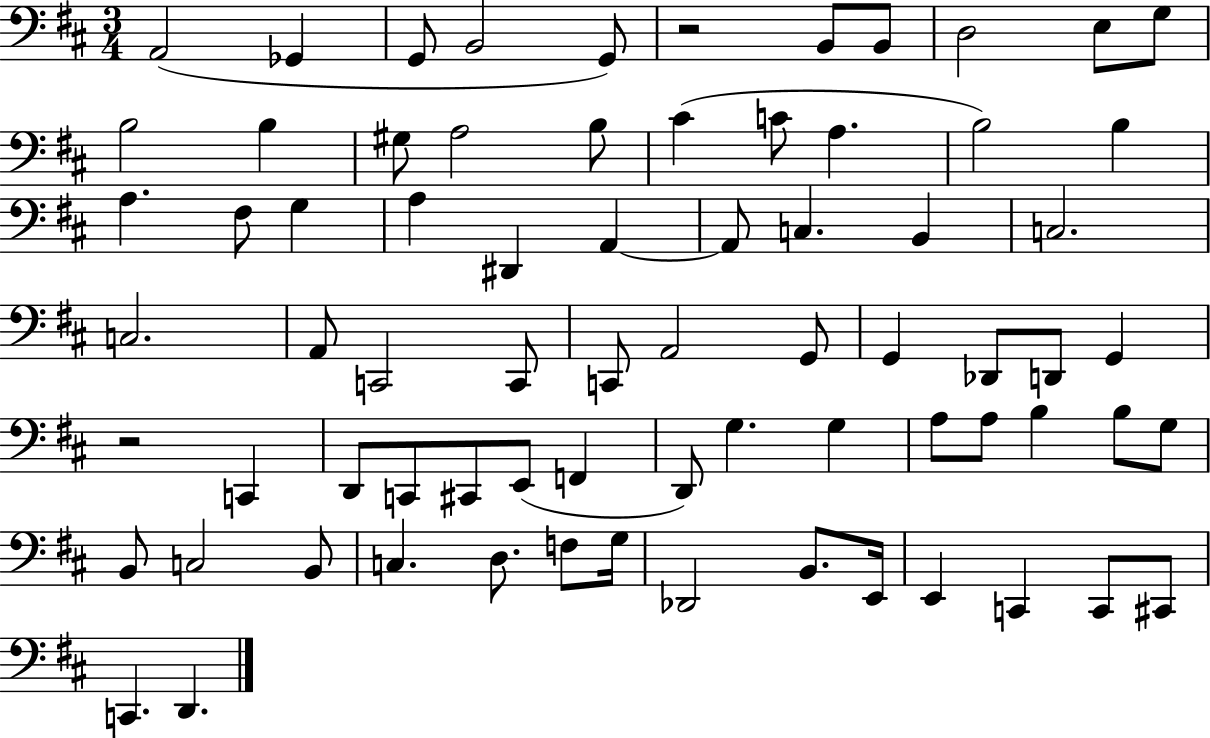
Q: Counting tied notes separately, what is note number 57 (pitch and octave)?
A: C3